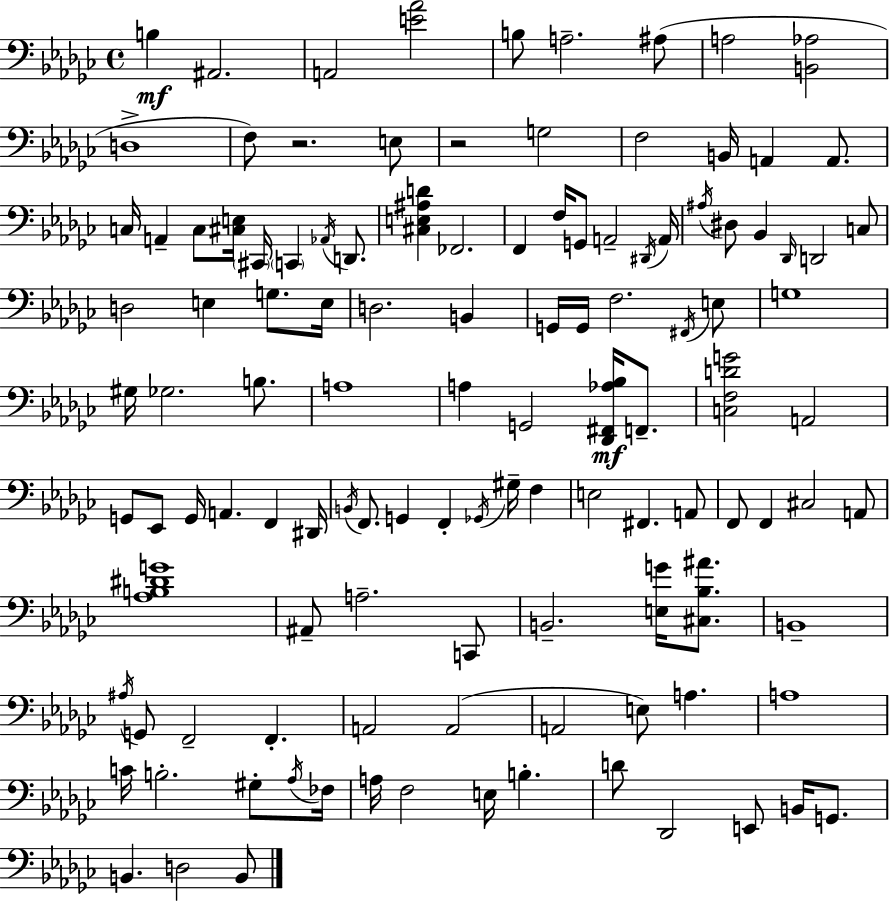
B3/q A#2/h. A2/h [E4,Ab4]/h B3/e A3/h. A#3/e A3/h [B2,Ab3]/h D3/w F3/e R/h. E3/e R/h G3/h F3/h B2/s A2/q A2/e. C3/s A2/q C3/e [C#3,E3]/s C#2/s C2/q {Ab2/s} D2/e. [C#3,E3,A#3,D4]/q Fb2/h. F2/q F3/s G2/e A2/h {D#2/s} A2/s {A#3/s} D#3/e Bb2/q {Db2/s} D2/h C3/e D3/h E3/q G3/e. E3/s D3/h. B2/q G2/s G2/s F3/h. {F#2/s} E3/e G3/w G#3/s Gb3/h. B3/e. A3/w A3/q G2/h [Db2,F#2,Ab3,Bb3]/s F2/e. [C3,F3,D4,G4]/h A2/h G2/e Eb2/e G2/s A2/q. F2/q D#2/s {B2/s} F2/e. G2/q F2/q {Gb2/s} G#3/s F3/q E3/h F#2/q. A2/e F2/e F2/q C#3/h A2/e [Ab3,B3,D#4,G4]/w A#2/e A3/h. C2/e B2/h. [E3,G4]/s [C#3,Bb3,A#4]/e. B2/w {A#3/s} G2/e F2/h F2/q. A2/h A2/h A2/h E3/e A3/q. A3/w C4/s B3/h. G#3/e {Ab3/s} Fb3/s A3/s F3/h E3/s B3/q. D4/e Db2/h E2/e B2/s G2/e. B2/q. D3/h B2/e